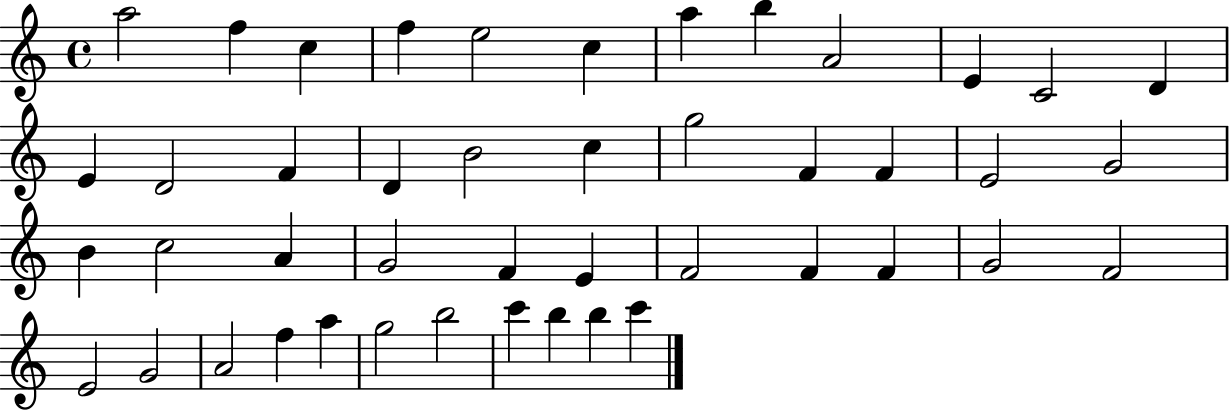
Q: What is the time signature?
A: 4/4